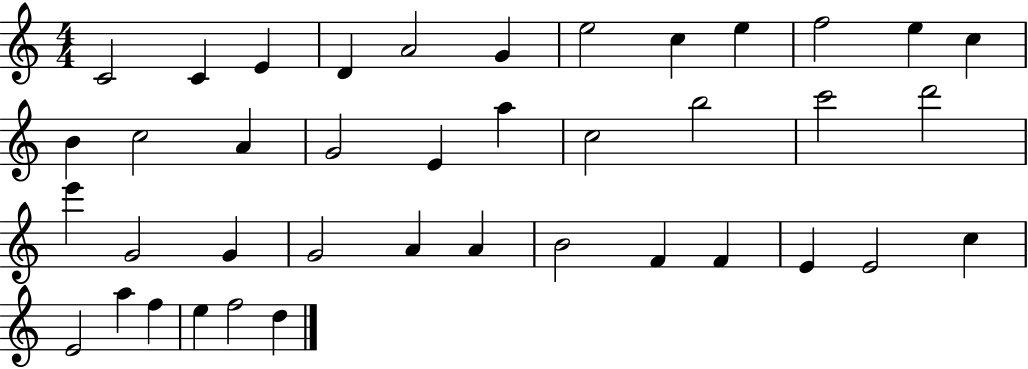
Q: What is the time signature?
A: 4/4